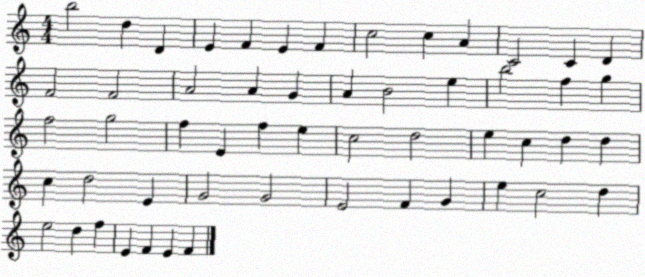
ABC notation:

X:1
T:
M:4/4
L:1/8
K:C
b4 d2 D2 | E2 F2 E2 F2 | c4 c2 A2 | C4 C2 D2 |
F4 F4 | A4 A2 G2 | A2 B4 e2 | b4 f2 g2 |
f4 g4 | f2 E2 f2 e2 | c4 d4 | e2 c2 d2 d2 |
c2 d4 E2 | G4 G4 | E4 F2 G2 | e2 c4 d2 |
e4 d2 f2 | E2 F2 E2 F2 |]